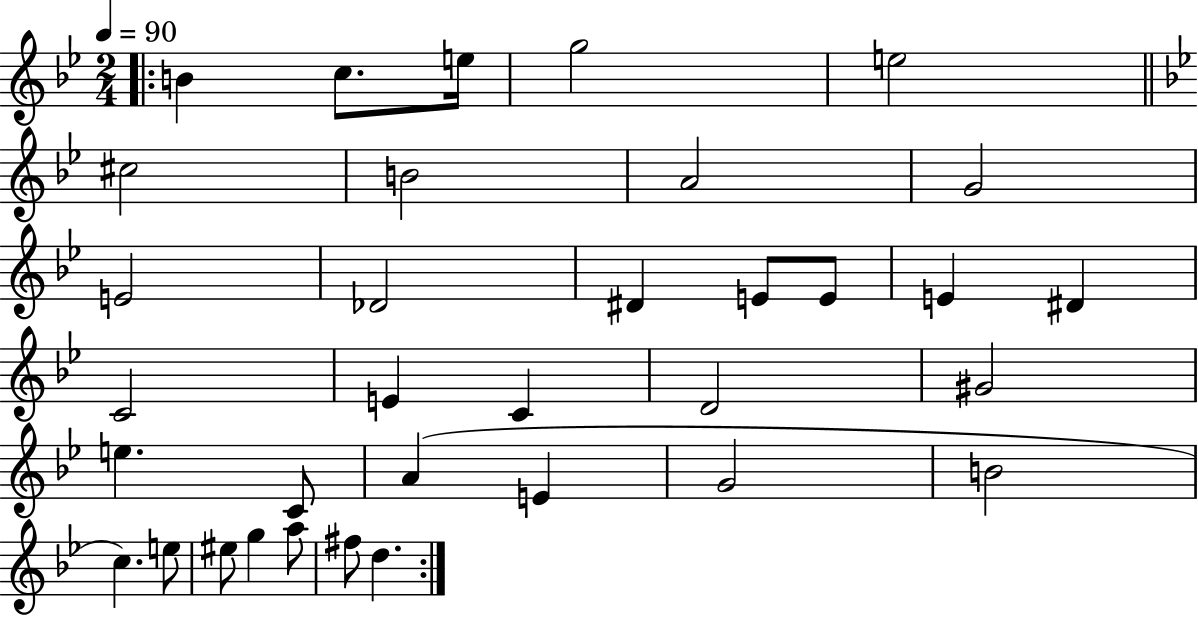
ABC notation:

X:1
T:
M:2/4
L:1/8
Q:1/4=90
K:Bb
|: =B2 c3/2 =e/2 | g4 | =e4 ||
K:Bb
^c4 | =B4 | A4 | G4 |
=E4 | _D4 | ^D2 =E =E | =E2 ^D2 |
C4 | =E2 C2 | D4 | ^G4 |
=e3 C | (A2 =E2 | G4 | =B4 |
c3) =e | ^e g2 a | ^f d3 :|